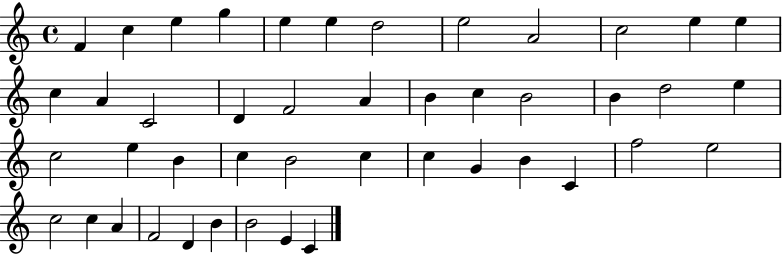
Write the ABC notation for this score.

X:1
T:
M:C
L:1/8
K:C
F2 c2 e2 g2 | e2 e2 d4 | e4 A4 | c4 e2 e2 |
c2 A2 C4 | D2 F4 A2 | B2 c2 B4 | B2 d4 e2 |
c4 e2 B2 | c2 B4 c2 | c2 G2 B2 C2 | f4 e4 |
c4 c2 A2 | F4 D2 B2 | B4 E2 C2 |]